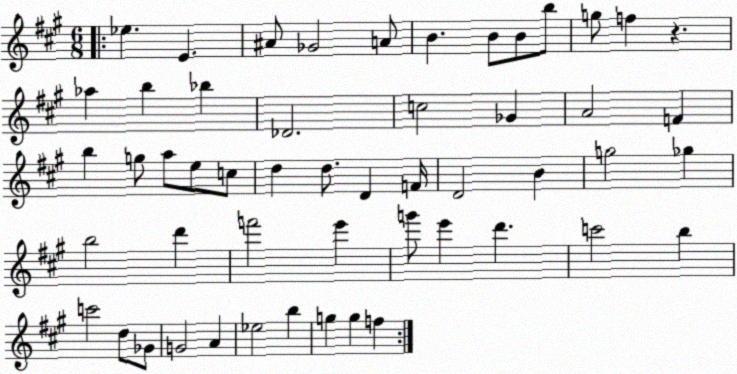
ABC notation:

X:1
T:
M:6/8
L:1/8
K:A
|: _e3 =E3 | ^A _G4 =A | B3 B B b | =g =f2 z3 |
_a2 b2 _b2 | _D6 | =c4 _G2 | A4 =F2 |
b2 =g a e =c | d2 d3/2 D2 =F/2 | D4 B2 | =g4 _g2 |
b4 d'2 | =f'4 e'2 | =g' e'2 d'3 | =c'4 b2 |
=c'4 d _G | =G4 A2 | _e4 b2 | =g2 =g2 =f2 :|